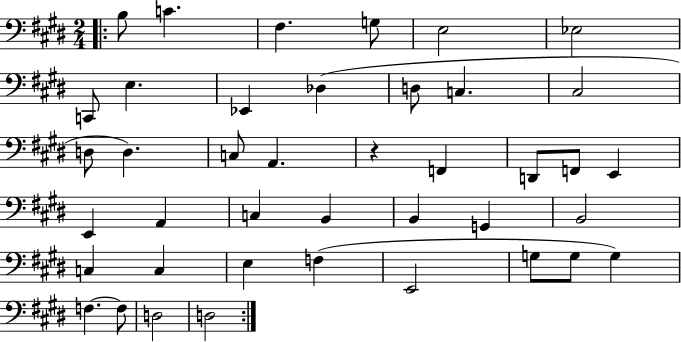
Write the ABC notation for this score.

X:1
T:
M:2/4
L:1/8
K:E clef=bass
|: B, =C3 | F,3 =G, | E,4 | _E,4 |
=C,, E,3 | _E,,2 (_D,2 | =D, =C,3 | C,4 |
=D, =D,3) | =C, A,,3 | z2 =F,,2 | =D,, =F,, E,,2 |
E,,2 A,,2 | =C,2 B,,2 | B,,2 =G,,2 | B,,4 |
=C,2 =C,2 | E,2 (=F,2 | E,,4 | =G, =G, =G,2) |
=F,3- =F, | =D,4 | =D,4 :|